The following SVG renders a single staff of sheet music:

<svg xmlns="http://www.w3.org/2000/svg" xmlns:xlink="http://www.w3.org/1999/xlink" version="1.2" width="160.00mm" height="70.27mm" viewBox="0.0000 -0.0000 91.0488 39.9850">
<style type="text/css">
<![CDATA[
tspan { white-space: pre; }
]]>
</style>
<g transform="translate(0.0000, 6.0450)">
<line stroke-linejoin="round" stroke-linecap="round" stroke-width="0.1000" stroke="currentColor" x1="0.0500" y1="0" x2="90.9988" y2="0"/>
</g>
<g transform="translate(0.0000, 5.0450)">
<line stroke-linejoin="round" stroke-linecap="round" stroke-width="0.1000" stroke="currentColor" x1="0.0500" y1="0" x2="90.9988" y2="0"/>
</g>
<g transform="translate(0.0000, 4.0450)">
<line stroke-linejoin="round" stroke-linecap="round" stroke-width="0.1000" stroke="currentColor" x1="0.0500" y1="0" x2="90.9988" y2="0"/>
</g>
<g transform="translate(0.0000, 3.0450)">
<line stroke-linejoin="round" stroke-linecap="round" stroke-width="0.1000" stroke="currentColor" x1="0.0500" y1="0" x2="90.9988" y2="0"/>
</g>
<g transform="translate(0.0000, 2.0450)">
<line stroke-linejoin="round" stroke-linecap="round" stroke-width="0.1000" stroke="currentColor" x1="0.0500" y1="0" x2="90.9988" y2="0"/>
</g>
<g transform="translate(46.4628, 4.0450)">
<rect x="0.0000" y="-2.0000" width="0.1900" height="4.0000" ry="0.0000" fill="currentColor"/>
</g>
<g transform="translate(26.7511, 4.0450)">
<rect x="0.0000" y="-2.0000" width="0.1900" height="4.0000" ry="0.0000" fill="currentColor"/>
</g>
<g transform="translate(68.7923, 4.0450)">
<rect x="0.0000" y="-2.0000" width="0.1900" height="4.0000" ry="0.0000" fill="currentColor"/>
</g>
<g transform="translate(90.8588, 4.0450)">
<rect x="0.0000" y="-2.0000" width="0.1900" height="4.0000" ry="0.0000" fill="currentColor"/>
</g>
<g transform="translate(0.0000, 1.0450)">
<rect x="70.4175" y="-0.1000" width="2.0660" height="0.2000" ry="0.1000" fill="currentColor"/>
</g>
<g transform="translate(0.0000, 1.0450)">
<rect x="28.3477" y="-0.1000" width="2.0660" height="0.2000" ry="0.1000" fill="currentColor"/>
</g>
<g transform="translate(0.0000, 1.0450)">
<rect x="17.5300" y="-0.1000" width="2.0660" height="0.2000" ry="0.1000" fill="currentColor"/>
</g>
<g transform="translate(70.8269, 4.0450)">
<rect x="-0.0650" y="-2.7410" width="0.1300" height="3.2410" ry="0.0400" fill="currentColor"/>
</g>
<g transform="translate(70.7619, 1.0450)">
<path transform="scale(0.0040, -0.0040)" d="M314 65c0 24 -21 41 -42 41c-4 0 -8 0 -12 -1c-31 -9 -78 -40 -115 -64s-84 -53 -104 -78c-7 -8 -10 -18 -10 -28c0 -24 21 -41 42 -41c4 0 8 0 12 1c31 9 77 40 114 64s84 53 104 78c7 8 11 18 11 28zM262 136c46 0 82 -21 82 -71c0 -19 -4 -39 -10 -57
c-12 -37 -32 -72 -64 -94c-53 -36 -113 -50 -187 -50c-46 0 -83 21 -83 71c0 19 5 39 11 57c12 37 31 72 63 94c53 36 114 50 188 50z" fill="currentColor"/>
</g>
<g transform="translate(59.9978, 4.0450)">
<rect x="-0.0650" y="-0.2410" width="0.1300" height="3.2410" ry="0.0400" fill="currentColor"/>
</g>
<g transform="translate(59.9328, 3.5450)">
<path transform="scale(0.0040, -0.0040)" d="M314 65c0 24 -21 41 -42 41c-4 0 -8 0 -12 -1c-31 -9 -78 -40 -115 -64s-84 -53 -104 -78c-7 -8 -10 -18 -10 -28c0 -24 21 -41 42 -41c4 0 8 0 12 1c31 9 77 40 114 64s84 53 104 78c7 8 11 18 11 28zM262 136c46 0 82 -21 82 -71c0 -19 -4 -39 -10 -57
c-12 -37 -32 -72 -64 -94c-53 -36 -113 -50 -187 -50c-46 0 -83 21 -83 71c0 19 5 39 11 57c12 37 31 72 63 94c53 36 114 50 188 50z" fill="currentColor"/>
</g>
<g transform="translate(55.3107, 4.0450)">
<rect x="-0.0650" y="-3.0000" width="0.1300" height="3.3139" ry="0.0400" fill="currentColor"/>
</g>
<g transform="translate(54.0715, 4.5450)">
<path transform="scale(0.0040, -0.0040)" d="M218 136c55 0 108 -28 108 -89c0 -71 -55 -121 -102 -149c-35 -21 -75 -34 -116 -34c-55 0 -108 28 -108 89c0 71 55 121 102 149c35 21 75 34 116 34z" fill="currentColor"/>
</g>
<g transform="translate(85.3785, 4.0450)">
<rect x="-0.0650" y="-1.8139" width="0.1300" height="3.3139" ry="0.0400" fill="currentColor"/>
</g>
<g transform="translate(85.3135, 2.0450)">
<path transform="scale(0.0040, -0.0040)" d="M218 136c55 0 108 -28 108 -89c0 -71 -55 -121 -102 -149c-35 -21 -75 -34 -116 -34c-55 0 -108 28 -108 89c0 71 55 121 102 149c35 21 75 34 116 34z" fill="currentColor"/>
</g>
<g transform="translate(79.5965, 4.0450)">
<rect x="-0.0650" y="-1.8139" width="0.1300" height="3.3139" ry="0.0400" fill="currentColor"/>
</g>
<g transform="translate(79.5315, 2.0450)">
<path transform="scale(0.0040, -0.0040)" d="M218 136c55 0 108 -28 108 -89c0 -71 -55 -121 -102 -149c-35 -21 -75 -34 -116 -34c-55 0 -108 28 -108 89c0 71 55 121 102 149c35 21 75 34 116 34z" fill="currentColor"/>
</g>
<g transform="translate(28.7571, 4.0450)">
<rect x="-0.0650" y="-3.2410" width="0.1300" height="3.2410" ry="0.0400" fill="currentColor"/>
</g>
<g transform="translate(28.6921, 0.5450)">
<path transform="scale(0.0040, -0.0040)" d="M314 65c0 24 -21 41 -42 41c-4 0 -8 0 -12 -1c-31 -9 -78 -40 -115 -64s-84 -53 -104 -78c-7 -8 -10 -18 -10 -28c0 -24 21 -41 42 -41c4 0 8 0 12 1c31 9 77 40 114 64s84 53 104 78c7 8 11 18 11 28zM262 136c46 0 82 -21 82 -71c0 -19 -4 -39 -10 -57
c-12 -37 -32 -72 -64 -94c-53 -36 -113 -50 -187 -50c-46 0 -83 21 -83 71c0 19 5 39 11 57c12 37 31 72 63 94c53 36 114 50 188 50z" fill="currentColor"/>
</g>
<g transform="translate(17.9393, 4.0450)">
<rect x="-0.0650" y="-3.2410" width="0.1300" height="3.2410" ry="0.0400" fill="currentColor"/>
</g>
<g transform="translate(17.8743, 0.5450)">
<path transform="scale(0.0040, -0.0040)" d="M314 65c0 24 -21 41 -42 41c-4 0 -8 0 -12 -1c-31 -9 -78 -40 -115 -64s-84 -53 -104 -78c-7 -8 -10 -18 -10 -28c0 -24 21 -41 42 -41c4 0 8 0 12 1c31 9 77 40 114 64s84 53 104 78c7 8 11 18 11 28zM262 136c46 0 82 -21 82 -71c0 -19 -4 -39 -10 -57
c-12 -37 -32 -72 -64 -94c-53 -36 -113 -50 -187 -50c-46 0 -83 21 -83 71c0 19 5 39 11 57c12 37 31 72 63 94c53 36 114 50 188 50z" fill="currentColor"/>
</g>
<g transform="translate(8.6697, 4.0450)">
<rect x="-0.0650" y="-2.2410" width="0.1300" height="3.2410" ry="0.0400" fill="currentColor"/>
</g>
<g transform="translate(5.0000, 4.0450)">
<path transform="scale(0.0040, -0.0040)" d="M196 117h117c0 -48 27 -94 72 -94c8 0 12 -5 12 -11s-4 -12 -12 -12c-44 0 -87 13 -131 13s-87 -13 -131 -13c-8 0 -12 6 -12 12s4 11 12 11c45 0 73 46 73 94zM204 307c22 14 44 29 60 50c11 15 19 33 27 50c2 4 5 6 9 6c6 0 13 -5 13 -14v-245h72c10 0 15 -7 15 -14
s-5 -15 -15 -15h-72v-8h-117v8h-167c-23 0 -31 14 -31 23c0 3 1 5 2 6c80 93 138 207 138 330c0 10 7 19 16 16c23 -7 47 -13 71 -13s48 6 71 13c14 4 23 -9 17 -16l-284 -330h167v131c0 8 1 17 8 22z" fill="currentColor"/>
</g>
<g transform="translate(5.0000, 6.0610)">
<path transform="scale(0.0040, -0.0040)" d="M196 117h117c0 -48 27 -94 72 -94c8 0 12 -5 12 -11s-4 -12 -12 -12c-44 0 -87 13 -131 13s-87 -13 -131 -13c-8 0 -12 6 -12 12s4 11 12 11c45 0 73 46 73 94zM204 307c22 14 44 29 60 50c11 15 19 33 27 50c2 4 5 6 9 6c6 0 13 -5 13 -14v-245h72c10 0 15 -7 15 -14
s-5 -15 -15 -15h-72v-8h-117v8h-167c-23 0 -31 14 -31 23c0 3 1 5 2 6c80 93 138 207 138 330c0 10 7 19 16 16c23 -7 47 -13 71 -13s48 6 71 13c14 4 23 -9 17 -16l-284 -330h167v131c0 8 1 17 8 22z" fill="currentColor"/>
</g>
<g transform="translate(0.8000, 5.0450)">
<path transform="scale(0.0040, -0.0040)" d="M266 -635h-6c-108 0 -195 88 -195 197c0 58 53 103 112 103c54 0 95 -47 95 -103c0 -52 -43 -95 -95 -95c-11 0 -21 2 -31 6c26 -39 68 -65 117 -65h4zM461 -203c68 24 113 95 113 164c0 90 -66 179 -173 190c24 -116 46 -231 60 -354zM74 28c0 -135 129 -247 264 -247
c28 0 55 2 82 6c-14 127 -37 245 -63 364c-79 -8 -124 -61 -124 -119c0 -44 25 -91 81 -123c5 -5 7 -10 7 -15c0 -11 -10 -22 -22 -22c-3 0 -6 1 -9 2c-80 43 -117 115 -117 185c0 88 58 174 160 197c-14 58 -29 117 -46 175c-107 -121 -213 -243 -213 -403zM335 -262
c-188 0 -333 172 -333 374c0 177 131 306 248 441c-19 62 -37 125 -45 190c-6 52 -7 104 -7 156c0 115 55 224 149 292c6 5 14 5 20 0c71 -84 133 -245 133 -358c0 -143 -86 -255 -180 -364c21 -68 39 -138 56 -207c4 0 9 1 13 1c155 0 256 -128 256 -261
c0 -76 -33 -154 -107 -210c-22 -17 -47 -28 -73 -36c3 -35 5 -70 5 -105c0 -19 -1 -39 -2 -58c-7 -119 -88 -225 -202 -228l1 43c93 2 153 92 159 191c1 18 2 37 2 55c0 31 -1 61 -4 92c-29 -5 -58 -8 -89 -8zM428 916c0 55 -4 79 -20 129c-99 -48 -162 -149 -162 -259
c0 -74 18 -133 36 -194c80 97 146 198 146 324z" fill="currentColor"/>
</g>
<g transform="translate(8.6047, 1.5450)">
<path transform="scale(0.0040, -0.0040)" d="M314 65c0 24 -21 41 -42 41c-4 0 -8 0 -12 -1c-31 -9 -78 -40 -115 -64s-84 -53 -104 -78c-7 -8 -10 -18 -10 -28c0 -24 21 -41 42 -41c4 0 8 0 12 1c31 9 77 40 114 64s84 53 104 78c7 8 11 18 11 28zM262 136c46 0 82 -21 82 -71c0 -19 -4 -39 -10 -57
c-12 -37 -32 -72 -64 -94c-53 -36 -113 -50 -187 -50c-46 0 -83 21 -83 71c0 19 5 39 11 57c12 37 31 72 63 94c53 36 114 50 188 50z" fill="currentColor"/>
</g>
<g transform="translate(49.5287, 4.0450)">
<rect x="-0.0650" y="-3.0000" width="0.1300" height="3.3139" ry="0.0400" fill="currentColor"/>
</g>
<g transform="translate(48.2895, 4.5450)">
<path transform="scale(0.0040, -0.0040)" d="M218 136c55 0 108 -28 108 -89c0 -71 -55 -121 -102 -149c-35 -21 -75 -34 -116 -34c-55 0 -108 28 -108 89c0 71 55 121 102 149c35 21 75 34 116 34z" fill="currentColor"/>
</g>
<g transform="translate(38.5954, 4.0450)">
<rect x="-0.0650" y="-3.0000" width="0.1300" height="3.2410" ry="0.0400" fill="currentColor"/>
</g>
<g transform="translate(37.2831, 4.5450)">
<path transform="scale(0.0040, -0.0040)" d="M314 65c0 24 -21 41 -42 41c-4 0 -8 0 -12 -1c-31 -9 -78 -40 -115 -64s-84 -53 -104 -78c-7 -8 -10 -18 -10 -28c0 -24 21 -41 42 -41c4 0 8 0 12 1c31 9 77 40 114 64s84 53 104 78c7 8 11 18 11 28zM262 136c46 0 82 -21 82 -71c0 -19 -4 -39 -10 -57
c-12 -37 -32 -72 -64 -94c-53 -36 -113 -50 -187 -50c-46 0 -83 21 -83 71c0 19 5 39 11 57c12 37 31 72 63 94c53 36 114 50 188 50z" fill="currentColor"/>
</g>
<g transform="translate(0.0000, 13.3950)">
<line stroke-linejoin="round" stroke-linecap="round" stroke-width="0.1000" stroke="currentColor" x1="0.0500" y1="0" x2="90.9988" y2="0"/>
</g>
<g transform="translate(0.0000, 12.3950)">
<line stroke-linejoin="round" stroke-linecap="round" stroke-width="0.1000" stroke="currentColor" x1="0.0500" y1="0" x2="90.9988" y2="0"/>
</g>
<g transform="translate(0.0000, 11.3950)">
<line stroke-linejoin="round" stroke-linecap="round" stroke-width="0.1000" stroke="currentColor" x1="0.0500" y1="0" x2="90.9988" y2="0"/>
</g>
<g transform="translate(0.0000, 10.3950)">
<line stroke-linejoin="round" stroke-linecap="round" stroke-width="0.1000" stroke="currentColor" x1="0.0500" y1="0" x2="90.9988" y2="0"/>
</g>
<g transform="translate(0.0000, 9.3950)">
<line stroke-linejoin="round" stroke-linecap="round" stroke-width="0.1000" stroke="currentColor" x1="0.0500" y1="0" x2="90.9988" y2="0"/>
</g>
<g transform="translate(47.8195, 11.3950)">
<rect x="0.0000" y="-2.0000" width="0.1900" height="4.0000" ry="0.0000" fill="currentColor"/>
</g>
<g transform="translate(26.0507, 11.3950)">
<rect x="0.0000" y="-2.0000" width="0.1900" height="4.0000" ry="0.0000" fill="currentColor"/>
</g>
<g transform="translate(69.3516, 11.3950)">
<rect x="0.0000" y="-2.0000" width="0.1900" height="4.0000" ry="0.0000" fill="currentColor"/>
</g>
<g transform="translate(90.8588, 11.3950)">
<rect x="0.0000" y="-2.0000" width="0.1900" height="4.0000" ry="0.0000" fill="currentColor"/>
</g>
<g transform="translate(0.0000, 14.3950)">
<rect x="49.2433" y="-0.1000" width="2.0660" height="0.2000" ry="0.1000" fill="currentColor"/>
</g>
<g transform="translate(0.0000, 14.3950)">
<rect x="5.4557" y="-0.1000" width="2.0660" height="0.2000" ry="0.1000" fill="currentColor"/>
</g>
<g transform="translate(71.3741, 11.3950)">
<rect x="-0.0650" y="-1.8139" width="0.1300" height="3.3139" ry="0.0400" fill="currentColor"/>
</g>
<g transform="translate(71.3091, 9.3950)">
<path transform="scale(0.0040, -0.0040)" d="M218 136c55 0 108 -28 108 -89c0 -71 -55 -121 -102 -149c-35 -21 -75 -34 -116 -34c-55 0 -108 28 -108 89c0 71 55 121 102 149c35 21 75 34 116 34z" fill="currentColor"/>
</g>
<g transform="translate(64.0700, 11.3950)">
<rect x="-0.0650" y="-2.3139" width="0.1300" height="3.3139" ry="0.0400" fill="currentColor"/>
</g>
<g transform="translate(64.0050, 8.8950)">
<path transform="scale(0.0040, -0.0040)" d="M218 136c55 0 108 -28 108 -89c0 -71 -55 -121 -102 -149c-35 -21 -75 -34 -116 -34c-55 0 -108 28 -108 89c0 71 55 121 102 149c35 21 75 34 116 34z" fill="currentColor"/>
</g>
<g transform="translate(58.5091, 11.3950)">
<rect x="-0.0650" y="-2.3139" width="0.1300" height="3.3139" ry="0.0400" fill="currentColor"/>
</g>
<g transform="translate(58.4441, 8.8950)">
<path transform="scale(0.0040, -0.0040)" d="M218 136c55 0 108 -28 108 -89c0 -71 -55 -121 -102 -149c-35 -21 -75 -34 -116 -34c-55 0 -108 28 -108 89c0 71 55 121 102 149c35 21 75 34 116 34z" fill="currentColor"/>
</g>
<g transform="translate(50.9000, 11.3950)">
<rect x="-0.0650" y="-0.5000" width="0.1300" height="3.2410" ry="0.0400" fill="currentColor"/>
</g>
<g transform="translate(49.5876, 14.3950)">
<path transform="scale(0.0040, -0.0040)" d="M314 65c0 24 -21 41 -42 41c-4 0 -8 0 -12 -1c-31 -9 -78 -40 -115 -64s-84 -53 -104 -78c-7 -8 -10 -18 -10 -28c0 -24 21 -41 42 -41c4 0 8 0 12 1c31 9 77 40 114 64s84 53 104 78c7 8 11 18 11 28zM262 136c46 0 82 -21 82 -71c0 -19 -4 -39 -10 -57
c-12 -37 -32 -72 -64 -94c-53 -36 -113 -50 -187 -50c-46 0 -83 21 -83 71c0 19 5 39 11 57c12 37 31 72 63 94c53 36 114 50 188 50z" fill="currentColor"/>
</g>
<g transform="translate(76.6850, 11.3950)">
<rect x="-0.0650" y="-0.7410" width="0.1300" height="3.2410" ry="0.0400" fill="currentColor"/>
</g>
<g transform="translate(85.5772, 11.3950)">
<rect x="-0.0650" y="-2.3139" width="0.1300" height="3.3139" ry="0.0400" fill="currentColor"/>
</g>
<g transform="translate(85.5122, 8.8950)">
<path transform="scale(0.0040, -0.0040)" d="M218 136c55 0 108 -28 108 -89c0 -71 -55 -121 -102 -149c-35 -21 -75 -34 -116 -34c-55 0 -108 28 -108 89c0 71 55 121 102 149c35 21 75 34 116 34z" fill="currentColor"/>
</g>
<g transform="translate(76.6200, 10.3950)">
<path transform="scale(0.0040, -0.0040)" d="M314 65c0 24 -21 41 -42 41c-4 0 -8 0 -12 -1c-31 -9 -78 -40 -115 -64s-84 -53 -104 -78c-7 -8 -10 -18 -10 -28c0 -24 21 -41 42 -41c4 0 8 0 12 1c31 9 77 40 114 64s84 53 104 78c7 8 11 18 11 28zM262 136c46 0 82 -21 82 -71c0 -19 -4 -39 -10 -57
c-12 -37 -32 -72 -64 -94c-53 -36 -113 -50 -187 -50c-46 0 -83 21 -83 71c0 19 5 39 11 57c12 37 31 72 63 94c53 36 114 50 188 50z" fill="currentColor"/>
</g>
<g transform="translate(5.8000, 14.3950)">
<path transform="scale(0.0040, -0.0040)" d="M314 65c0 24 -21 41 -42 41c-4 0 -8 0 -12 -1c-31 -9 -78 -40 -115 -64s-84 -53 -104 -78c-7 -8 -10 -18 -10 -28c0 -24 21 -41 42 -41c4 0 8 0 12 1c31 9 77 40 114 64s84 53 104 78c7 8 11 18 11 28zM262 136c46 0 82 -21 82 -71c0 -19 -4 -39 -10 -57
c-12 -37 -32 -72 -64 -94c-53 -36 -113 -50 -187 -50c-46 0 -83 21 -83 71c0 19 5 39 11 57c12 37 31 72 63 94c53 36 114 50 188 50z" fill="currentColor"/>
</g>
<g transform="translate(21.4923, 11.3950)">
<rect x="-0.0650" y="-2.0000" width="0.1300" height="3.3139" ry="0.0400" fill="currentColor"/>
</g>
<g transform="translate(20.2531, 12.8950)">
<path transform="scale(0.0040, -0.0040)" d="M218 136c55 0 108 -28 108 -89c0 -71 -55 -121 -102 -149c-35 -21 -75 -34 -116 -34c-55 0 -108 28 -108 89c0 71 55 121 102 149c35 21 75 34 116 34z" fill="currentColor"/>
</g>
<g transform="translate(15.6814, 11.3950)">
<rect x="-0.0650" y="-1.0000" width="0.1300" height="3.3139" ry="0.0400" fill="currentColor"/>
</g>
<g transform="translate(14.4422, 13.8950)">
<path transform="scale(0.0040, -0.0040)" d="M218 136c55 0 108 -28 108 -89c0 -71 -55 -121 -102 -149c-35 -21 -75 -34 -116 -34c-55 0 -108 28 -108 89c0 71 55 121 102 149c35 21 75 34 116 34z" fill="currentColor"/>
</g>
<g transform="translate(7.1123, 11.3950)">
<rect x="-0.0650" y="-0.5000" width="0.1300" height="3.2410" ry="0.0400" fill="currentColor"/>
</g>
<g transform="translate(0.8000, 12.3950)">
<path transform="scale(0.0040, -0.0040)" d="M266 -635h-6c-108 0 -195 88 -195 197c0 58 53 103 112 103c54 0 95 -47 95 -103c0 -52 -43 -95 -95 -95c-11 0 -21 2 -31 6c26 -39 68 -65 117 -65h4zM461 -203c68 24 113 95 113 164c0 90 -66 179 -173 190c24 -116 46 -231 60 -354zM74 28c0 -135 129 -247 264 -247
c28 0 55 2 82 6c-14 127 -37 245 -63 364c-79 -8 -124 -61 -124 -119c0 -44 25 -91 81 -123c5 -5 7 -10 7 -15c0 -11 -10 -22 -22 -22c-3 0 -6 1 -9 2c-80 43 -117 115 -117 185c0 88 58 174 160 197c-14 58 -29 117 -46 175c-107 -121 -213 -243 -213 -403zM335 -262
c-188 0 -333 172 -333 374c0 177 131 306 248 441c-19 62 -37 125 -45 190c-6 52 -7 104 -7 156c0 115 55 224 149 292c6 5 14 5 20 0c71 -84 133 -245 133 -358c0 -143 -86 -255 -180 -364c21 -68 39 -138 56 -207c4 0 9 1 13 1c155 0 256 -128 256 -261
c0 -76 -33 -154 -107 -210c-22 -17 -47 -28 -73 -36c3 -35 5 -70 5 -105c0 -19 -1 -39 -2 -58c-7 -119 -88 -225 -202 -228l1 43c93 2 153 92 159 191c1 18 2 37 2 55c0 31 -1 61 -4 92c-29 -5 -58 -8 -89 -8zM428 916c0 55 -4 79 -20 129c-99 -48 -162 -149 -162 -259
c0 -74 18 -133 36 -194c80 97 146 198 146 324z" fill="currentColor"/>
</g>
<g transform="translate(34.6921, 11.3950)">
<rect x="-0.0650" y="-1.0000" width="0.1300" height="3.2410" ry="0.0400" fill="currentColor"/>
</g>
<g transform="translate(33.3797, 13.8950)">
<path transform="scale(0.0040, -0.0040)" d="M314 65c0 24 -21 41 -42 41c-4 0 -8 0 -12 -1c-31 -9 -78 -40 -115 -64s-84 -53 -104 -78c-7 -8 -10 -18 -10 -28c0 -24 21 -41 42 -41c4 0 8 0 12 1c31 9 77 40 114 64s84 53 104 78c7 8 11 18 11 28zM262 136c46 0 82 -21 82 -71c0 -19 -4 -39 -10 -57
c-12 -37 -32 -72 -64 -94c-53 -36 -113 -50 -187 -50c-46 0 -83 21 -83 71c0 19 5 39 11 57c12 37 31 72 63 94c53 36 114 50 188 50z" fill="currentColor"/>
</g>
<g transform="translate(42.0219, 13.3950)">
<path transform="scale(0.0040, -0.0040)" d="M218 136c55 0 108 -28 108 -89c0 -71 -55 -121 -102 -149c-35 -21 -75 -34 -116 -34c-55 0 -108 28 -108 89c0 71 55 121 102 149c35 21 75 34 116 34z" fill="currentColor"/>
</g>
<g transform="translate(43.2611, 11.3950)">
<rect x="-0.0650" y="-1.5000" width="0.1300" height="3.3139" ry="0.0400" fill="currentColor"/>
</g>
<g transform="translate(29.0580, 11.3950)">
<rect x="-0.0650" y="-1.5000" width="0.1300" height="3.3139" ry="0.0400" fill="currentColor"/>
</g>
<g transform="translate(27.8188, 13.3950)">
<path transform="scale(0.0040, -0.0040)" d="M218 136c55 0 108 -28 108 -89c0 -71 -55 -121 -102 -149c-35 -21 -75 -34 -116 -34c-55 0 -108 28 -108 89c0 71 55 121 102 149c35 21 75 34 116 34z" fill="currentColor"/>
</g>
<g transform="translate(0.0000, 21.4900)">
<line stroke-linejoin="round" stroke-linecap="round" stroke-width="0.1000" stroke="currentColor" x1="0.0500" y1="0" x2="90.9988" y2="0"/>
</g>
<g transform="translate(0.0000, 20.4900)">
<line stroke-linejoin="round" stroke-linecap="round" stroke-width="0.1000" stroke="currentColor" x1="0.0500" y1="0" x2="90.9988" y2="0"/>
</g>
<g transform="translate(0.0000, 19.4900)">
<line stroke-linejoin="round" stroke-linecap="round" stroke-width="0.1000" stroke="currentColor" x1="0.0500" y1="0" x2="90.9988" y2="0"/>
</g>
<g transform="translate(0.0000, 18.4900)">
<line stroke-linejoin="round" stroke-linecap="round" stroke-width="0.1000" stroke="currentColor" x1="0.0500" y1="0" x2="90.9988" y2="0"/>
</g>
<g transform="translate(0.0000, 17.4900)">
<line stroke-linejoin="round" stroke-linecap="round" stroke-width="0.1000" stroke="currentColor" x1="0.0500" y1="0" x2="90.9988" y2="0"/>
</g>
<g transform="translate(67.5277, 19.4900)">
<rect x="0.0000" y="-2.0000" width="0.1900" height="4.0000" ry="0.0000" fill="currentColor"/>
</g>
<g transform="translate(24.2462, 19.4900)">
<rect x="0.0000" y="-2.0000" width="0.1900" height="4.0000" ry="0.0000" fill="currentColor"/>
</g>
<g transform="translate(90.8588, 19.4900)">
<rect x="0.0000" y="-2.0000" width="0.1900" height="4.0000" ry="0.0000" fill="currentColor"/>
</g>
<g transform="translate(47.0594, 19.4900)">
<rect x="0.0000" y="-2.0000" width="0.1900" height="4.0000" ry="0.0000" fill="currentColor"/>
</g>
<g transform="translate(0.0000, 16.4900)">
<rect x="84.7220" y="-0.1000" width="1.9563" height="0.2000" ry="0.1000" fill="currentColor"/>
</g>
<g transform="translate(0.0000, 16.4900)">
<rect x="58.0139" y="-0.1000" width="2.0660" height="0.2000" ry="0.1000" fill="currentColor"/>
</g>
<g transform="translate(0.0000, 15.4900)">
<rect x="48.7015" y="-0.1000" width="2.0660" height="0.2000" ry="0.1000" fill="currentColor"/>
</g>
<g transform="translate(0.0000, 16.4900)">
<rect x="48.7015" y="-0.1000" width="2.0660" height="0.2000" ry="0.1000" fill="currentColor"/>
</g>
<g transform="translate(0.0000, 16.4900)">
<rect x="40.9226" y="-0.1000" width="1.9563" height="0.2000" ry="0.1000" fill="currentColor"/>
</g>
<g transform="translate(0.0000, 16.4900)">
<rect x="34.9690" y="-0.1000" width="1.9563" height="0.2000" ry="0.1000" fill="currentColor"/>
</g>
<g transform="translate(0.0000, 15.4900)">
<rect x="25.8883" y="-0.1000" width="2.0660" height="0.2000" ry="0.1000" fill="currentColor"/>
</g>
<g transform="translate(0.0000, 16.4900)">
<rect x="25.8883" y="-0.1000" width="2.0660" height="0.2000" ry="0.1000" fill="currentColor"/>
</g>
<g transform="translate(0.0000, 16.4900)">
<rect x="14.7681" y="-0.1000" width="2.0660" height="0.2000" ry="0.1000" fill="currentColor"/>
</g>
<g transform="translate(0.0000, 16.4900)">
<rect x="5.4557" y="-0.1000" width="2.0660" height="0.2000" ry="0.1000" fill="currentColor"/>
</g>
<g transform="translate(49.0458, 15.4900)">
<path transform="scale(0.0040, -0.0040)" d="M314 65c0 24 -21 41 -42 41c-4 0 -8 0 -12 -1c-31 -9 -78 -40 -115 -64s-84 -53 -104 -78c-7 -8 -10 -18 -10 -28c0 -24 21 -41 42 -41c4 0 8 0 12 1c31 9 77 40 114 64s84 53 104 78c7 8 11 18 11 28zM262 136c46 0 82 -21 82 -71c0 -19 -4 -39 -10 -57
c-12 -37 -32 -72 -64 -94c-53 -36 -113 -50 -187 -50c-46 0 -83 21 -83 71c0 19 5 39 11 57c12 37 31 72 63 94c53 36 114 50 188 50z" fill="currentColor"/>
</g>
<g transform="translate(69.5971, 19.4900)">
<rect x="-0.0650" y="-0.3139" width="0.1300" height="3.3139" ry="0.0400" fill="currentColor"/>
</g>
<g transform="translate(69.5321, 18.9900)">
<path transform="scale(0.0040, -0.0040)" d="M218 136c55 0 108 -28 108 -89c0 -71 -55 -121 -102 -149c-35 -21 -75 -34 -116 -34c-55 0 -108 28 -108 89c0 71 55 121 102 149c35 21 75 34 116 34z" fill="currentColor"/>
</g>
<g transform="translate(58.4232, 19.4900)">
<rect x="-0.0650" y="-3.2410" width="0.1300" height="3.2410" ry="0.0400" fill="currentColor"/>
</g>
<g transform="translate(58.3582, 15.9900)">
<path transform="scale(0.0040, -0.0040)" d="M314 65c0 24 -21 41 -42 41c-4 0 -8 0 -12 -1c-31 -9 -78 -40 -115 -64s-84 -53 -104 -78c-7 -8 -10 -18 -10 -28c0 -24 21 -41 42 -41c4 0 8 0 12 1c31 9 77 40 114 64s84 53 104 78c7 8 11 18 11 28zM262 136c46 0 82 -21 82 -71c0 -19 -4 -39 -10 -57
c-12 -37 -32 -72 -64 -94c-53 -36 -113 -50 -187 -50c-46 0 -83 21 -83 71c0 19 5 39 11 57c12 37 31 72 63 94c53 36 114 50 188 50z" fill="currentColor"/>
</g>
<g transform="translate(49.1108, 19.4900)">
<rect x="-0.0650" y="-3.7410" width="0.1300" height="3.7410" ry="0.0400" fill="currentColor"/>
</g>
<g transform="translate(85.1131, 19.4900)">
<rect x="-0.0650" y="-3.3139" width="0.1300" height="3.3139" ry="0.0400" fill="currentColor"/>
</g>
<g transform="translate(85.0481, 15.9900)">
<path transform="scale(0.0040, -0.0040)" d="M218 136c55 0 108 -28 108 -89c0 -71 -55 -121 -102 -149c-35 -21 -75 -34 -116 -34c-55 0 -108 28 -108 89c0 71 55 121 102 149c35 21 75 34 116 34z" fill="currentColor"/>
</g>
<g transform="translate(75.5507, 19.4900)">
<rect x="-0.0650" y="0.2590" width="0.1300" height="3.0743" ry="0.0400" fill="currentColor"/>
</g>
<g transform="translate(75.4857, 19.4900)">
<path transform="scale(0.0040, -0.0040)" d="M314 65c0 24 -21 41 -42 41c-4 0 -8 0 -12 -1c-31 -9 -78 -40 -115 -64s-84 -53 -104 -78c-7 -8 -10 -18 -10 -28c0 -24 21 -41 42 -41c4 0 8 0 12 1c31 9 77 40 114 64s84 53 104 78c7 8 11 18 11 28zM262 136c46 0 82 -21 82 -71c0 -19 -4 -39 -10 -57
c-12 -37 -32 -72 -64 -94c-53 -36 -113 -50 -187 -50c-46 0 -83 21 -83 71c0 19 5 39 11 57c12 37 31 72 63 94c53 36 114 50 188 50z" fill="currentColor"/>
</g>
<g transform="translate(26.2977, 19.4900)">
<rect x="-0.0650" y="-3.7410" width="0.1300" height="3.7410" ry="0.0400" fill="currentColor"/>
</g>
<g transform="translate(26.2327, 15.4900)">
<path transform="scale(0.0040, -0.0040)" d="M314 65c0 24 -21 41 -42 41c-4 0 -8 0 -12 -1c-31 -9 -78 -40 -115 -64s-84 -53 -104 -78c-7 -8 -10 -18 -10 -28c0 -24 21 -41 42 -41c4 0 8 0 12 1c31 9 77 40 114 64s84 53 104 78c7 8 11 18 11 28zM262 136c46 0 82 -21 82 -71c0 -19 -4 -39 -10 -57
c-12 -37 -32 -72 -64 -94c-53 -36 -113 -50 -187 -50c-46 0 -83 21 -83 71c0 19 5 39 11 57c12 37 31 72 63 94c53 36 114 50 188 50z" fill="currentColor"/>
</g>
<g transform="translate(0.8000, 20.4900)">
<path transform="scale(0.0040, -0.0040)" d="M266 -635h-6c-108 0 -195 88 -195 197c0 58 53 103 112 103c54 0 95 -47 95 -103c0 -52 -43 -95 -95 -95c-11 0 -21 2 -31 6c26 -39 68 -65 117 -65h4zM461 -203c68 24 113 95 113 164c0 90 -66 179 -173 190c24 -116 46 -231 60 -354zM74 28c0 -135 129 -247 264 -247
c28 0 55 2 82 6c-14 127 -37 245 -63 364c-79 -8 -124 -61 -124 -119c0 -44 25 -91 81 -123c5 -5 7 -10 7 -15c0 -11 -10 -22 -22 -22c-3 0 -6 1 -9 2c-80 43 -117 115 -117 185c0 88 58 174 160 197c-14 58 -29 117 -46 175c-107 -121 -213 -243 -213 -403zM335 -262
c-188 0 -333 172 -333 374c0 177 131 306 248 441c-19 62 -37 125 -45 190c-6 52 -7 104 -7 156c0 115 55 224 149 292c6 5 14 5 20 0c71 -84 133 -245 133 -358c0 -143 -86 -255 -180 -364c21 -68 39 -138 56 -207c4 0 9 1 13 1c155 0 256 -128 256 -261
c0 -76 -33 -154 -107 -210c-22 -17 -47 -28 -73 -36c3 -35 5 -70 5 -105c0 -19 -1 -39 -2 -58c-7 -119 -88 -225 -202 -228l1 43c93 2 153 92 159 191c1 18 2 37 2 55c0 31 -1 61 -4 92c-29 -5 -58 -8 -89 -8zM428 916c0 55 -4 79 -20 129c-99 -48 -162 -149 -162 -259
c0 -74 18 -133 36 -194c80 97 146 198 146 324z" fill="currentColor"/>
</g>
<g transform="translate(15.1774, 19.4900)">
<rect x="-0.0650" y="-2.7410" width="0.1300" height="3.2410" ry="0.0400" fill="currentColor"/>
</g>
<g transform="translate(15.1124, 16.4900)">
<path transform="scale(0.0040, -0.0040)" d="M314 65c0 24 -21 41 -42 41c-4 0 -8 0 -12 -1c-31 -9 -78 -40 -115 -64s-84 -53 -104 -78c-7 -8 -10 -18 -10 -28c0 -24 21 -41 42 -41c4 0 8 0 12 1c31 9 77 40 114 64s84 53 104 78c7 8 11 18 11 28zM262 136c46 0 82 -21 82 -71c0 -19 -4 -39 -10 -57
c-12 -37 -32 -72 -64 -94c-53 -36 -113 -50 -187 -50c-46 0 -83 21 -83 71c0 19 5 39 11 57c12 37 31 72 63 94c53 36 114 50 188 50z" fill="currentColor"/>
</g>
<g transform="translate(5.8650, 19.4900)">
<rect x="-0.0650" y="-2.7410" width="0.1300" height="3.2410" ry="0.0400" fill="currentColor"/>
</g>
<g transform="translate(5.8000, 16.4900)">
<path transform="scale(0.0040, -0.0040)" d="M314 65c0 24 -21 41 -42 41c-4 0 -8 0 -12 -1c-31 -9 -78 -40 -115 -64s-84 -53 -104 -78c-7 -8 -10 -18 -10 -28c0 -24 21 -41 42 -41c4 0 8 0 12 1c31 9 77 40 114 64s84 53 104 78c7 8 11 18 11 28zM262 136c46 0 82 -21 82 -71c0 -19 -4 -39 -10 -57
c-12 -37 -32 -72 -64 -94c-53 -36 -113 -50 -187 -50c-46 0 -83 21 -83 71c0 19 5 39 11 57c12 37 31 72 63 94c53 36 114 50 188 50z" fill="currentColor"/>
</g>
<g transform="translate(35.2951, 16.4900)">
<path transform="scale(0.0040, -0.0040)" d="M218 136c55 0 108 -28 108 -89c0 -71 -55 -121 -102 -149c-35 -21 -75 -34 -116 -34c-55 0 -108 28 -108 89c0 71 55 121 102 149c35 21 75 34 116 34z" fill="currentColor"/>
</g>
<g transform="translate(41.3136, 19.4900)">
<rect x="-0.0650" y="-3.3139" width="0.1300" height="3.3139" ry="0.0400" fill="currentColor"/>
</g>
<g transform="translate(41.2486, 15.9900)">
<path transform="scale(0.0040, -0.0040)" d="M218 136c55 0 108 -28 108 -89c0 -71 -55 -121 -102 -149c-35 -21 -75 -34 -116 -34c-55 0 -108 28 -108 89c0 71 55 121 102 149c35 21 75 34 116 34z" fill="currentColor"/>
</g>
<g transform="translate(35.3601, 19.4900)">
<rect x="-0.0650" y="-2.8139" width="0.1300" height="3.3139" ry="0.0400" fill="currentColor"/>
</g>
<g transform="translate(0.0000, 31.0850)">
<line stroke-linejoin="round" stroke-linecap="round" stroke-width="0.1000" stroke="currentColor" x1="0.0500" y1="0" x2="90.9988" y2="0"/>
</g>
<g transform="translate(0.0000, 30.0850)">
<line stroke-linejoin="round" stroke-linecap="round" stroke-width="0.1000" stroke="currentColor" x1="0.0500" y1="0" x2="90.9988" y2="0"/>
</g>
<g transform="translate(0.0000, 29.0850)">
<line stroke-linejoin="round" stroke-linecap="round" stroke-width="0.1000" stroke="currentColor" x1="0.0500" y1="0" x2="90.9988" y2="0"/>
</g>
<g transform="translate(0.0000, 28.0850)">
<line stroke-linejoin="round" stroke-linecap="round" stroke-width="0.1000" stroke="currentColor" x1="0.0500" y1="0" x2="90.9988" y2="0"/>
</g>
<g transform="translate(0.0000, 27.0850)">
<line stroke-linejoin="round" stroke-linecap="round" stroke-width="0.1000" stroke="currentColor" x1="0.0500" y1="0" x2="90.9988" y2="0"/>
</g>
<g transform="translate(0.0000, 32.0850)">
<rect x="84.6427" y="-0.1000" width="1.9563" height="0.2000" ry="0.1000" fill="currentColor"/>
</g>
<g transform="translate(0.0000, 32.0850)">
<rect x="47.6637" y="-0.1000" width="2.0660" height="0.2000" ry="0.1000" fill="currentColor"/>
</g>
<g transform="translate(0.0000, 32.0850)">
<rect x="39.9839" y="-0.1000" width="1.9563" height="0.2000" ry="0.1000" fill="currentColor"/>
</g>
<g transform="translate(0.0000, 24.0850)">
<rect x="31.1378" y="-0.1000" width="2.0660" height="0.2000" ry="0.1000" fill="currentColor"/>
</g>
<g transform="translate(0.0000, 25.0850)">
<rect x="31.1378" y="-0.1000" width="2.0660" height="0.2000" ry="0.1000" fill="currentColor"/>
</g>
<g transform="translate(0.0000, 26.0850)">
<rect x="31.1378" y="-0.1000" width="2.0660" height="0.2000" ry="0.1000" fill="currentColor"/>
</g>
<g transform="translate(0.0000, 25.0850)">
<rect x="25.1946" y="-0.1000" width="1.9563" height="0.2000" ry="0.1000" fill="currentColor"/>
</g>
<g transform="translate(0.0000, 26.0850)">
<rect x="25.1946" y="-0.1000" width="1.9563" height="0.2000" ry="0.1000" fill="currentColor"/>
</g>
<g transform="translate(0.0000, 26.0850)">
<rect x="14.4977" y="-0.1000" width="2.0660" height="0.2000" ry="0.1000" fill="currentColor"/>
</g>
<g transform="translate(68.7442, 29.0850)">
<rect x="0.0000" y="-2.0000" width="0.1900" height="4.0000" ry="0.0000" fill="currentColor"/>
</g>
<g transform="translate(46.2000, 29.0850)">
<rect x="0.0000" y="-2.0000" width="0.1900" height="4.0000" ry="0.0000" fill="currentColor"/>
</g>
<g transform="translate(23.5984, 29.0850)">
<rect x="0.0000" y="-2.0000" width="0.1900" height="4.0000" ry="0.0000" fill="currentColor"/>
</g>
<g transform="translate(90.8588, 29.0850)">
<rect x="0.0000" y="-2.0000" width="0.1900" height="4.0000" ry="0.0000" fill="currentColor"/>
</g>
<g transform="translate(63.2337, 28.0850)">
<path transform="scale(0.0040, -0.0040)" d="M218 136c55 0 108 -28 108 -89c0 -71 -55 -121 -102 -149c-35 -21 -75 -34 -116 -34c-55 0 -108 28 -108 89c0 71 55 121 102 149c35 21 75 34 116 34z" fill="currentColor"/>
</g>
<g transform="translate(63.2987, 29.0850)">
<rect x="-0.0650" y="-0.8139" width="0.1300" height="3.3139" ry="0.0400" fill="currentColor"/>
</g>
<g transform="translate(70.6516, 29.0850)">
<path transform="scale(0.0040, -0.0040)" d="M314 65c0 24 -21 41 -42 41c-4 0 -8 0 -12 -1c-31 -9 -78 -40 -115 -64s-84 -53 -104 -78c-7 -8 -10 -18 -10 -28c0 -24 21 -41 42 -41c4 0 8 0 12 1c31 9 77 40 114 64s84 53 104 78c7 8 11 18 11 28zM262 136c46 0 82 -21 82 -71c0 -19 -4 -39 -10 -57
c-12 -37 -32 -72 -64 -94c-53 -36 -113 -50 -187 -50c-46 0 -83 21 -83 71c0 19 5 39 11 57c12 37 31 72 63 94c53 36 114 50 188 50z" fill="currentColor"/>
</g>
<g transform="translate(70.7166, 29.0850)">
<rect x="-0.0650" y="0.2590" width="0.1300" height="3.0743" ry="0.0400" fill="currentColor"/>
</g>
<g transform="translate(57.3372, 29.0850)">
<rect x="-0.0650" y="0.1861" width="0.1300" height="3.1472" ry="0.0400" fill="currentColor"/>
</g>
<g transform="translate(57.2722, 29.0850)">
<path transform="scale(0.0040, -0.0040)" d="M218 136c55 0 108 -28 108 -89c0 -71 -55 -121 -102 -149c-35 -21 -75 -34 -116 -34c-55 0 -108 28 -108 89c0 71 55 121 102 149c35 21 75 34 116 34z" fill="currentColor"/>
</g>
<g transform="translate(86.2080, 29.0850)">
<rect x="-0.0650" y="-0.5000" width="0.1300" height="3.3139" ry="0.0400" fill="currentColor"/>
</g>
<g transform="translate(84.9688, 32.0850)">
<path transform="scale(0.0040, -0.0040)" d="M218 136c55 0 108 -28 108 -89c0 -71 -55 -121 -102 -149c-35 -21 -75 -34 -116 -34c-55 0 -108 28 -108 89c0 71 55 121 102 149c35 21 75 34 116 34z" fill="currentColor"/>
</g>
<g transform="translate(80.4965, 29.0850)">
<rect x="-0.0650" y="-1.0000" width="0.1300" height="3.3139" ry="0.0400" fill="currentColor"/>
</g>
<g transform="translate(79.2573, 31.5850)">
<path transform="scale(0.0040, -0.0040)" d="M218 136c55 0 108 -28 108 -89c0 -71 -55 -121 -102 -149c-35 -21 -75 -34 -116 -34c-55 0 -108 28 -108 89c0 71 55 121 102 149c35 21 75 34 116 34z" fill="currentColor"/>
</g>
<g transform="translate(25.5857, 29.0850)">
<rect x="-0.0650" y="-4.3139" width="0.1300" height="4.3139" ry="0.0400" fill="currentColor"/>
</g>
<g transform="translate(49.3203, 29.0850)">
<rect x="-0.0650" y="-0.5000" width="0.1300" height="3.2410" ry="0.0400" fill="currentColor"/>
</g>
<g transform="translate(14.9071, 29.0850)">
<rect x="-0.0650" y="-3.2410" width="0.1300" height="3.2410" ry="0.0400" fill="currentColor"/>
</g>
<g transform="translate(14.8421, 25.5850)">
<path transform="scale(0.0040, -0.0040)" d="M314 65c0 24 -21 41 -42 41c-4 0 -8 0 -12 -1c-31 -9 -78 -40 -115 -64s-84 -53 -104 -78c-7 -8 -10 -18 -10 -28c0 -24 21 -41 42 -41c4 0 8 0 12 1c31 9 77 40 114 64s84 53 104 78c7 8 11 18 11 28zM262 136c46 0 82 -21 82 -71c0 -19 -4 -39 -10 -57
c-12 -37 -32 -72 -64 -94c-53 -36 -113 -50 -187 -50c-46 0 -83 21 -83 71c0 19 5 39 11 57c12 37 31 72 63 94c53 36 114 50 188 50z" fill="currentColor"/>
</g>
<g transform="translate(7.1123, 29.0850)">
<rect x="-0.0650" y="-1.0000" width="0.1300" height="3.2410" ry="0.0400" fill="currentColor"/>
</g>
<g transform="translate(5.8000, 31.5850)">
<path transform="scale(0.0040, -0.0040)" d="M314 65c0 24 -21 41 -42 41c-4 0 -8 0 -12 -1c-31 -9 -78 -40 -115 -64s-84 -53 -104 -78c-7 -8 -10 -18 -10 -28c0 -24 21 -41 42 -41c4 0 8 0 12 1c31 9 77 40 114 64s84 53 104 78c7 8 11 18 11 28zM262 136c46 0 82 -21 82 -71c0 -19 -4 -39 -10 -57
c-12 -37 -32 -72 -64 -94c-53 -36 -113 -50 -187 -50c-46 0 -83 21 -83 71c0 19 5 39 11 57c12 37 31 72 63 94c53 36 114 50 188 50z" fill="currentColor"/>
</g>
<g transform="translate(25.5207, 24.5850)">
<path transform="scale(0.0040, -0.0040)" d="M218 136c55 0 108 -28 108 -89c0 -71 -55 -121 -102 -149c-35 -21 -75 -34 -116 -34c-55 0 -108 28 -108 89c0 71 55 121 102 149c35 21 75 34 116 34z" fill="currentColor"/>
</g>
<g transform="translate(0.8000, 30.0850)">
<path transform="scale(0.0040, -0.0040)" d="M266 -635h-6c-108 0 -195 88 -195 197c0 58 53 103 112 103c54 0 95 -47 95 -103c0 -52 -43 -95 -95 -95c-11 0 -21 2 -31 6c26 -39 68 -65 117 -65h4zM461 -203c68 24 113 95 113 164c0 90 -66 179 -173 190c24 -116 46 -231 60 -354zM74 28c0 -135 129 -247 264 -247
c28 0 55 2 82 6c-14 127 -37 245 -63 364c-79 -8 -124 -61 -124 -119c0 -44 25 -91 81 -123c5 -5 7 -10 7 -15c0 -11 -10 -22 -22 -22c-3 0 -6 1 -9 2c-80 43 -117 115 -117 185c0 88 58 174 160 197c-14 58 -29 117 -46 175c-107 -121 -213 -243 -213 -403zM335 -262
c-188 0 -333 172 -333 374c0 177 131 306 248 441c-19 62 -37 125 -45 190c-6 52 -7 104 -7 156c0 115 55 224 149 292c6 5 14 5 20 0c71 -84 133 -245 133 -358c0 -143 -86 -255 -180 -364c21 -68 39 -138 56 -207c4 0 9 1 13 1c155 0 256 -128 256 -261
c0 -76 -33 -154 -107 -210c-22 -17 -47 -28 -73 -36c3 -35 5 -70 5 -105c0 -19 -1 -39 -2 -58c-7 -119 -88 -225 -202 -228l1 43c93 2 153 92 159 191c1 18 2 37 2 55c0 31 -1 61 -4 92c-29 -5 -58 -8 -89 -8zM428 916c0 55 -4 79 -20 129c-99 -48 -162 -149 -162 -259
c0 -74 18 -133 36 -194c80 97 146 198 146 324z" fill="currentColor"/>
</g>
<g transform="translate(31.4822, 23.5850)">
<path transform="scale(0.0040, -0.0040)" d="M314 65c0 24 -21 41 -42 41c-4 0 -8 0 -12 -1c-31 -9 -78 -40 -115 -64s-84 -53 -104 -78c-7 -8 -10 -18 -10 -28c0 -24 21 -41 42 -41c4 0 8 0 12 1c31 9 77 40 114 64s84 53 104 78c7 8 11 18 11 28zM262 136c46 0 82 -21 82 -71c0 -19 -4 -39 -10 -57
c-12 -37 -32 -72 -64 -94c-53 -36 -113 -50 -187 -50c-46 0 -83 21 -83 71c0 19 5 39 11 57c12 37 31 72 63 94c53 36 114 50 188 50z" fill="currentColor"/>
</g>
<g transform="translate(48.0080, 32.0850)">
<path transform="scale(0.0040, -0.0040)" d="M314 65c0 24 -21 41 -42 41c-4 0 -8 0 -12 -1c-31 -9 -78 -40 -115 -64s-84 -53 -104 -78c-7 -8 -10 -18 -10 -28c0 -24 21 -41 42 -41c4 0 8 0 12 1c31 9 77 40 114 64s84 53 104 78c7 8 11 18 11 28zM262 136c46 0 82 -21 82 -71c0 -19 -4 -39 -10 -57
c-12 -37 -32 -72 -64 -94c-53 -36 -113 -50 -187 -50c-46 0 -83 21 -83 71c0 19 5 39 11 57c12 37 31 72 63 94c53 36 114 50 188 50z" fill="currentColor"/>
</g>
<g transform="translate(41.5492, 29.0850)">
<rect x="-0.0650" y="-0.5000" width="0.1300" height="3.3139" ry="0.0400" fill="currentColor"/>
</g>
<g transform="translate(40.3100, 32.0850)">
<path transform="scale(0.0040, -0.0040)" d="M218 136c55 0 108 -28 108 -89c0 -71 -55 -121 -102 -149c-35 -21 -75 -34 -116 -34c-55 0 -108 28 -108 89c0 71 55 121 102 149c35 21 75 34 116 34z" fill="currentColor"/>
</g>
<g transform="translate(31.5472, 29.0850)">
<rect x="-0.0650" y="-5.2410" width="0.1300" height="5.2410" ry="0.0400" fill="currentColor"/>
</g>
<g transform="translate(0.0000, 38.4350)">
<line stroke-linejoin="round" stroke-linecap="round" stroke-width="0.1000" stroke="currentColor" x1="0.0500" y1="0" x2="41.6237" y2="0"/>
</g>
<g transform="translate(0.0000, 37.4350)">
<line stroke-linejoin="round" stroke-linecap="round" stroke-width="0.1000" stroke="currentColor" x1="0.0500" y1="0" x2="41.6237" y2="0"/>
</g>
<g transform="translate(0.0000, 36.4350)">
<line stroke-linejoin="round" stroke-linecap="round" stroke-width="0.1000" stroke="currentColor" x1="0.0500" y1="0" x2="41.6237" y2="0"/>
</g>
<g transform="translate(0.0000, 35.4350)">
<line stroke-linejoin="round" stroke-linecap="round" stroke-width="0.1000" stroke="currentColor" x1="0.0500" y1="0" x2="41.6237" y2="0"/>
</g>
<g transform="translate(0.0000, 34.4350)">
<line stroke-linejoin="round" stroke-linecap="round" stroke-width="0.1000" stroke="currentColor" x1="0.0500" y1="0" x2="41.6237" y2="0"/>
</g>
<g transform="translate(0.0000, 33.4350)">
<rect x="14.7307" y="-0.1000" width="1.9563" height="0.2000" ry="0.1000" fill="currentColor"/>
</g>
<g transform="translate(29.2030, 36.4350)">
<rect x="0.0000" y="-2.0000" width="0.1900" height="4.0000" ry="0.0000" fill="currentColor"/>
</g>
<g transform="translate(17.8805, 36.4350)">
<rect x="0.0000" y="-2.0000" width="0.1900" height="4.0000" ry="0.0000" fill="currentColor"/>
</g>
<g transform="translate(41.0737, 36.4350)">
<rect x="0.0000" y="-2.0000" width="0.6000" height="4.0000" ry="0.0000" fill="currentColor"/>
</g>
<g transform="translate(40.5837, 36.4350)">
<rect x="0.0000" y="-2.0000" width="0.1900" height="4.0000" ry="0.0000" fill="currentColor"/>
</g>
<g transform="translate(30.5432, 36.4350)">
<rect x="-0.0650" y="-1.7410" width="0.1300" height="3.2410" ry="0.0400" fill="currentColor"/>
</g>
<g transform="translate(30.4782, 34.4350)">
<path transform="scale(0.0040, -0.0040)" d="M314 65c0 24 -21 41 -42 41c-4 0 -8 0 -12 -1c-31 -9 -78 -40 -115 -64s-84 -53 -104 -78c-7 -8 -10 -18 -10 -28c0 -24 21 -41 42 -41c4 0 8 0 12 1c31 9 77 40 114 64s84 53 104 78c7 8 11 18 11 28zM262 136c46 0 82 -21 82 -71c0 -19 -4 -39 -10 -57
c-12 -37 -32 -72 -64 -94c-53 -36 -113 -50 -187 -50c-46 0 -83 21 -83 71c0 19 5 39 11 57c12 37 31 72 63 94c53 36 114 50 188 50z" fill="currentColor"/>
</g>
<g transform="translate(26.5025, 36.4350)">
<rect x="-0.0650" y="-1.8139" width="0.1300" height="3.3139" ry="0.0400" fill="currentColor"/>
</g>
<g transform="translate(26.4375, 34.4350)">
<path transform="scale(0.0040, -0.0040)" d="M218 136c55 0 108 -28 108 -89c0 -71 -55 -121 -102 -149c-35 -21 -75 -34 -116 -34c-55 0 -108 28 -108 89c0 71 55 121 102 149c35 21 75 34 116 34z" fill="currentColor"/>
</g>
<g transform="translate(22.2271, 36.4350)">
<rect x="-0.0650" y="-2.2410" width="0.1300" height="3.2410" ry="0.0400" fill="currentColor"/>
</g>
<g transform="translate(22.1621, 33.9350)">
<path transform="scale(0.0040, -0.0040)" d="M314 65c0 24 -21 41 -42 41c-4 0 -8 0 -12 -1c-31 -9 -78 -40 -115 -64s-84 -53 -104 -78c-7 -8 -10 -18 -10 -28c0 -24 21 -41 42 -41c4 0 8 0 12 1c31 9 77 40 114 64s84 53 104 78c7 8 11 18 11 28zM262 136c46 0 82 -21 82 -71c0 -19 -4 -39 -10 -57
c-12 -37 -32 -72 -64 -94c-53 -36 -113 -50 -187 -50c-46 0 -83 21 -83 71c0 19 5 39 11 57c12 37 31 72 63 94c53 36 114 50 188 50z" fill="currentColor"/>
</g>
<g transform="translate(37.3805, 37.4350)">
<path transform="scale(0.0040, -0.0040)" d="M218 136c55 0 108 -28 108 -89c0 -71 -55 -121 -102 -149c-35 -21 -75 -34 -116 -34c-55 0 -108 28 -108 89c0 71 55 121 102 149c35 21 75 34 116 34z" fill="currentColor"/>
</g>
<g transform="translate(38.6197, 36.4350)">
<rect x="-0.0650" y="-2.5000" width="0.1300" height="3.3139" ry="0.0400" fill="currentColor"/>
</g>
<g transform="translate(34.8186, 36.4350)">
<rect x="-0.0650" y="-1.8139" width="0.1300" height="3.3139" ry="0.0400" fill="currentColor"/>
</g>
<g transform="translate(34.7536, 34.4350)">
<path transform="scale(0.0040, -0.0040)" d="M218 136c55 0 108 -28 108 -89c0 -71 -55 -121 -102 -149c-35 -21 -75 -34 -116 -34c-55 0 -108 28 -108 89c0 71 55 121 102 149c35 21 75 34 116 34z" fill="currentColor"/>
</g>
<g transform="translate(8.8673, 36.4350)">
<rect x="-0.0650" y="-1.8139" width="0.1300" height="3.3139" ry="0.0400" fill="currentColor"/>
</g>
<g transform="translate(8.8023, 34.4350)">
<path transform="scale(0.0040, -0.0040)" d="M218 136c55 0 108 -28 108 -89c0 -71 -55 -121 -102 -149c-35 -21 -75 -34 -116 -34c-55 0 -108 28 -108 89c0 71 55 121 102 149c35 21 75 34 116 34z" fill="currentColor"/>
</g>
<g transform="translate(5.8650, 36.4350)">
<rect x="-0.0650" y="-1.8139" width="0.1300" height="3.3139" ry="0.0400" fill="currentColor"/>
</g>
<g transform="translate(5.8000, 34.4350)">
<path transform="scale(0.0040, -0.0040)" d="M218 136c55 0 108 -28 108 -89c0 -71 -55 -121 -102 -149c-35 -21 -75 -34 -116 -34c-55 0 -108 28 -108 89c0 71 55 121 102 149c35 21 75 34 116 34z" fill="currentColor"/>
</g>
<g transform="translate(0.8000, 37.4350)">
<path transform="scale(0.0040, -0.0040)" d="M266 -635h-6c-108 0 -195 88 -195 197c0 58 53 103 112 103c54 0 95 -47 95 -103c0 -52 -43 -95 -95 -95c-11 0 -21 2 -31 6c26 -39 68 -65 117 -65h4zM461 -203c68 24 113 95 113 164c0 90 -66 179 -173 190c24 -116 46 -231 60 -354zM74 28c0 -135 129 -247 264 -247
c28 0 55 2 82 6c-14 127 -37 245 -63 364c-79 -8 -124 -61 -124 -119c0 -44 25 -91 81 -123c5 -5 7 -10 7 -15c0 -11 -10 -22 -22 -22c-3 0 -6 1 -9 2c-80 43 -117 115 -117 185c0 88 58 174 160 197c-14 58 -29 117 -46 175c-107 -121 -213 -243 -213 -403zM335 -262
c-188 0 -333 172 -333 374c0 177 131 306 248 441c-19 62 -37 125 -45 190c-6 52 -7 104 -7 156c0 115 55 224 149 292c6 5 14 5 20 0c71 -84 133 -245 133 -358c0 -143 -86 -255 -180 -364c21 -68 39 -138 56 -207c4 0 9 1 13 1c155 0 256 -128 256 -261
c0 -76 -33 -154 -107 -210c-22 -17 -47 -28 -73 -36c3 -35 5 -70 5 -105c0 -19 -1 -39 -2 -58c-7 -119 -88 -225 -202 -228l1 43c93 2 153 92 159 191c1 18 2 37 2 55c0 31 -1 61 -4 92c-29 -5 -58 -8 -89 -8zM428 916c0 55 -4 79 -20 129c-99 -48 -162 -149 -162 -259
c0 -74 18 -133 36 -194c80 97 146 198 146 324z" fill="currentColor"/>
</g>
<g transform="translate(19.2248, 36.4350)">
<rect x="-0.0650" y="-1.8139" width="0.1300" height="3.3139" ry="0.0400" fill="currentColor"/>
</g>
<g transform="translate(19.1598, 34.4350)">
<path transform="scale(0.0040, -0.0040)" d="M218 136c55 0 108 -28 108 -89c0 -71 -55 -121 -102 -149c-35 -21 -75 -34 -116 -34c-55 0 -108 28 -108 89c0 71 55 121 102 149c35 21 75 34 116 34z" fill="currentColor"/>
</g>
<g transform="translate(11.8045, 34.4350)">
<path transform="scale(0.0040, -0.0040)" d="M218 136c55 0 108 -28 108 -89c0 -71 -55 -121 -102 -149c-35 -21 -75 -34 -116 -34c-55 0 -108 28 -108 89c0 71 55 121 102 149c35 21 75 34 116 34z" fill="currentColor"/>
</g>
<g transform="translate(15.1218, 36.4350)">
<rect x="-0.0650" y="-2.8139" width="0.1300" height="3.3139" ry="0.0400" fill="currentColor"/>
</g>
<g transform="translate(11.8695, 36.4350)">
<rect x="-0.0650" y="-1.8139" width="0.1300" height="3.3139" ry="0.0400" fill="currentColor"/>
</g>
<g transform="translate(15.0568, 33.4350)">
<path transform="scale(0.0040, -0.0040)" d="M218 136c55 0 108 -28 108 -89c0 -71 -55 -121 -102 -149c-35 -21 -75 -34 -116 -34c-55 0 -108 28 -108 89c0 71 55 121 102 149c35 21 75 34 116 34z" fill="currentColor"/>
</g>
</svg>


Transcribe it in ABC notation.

X:1
T:
M:4/4
L:1/8
K:C
g4 b4 | b4 A4 | A2 A2 c4 | a4 f2 f2 |
C4 D2 F2 | E2 D4 E2 | C4 g2 g2 | f2 d4 g2 |
a4 a4 | c'4 a2 b2 | c'4 b4 | c2 B4 b2 |
D4 b4 | d'2 f'4 C2 | C4 B2 d2 | B4 D2 C2 |
f2 f2 f2 a2 | f2 g4 f2 | f4 f2 G2 |]